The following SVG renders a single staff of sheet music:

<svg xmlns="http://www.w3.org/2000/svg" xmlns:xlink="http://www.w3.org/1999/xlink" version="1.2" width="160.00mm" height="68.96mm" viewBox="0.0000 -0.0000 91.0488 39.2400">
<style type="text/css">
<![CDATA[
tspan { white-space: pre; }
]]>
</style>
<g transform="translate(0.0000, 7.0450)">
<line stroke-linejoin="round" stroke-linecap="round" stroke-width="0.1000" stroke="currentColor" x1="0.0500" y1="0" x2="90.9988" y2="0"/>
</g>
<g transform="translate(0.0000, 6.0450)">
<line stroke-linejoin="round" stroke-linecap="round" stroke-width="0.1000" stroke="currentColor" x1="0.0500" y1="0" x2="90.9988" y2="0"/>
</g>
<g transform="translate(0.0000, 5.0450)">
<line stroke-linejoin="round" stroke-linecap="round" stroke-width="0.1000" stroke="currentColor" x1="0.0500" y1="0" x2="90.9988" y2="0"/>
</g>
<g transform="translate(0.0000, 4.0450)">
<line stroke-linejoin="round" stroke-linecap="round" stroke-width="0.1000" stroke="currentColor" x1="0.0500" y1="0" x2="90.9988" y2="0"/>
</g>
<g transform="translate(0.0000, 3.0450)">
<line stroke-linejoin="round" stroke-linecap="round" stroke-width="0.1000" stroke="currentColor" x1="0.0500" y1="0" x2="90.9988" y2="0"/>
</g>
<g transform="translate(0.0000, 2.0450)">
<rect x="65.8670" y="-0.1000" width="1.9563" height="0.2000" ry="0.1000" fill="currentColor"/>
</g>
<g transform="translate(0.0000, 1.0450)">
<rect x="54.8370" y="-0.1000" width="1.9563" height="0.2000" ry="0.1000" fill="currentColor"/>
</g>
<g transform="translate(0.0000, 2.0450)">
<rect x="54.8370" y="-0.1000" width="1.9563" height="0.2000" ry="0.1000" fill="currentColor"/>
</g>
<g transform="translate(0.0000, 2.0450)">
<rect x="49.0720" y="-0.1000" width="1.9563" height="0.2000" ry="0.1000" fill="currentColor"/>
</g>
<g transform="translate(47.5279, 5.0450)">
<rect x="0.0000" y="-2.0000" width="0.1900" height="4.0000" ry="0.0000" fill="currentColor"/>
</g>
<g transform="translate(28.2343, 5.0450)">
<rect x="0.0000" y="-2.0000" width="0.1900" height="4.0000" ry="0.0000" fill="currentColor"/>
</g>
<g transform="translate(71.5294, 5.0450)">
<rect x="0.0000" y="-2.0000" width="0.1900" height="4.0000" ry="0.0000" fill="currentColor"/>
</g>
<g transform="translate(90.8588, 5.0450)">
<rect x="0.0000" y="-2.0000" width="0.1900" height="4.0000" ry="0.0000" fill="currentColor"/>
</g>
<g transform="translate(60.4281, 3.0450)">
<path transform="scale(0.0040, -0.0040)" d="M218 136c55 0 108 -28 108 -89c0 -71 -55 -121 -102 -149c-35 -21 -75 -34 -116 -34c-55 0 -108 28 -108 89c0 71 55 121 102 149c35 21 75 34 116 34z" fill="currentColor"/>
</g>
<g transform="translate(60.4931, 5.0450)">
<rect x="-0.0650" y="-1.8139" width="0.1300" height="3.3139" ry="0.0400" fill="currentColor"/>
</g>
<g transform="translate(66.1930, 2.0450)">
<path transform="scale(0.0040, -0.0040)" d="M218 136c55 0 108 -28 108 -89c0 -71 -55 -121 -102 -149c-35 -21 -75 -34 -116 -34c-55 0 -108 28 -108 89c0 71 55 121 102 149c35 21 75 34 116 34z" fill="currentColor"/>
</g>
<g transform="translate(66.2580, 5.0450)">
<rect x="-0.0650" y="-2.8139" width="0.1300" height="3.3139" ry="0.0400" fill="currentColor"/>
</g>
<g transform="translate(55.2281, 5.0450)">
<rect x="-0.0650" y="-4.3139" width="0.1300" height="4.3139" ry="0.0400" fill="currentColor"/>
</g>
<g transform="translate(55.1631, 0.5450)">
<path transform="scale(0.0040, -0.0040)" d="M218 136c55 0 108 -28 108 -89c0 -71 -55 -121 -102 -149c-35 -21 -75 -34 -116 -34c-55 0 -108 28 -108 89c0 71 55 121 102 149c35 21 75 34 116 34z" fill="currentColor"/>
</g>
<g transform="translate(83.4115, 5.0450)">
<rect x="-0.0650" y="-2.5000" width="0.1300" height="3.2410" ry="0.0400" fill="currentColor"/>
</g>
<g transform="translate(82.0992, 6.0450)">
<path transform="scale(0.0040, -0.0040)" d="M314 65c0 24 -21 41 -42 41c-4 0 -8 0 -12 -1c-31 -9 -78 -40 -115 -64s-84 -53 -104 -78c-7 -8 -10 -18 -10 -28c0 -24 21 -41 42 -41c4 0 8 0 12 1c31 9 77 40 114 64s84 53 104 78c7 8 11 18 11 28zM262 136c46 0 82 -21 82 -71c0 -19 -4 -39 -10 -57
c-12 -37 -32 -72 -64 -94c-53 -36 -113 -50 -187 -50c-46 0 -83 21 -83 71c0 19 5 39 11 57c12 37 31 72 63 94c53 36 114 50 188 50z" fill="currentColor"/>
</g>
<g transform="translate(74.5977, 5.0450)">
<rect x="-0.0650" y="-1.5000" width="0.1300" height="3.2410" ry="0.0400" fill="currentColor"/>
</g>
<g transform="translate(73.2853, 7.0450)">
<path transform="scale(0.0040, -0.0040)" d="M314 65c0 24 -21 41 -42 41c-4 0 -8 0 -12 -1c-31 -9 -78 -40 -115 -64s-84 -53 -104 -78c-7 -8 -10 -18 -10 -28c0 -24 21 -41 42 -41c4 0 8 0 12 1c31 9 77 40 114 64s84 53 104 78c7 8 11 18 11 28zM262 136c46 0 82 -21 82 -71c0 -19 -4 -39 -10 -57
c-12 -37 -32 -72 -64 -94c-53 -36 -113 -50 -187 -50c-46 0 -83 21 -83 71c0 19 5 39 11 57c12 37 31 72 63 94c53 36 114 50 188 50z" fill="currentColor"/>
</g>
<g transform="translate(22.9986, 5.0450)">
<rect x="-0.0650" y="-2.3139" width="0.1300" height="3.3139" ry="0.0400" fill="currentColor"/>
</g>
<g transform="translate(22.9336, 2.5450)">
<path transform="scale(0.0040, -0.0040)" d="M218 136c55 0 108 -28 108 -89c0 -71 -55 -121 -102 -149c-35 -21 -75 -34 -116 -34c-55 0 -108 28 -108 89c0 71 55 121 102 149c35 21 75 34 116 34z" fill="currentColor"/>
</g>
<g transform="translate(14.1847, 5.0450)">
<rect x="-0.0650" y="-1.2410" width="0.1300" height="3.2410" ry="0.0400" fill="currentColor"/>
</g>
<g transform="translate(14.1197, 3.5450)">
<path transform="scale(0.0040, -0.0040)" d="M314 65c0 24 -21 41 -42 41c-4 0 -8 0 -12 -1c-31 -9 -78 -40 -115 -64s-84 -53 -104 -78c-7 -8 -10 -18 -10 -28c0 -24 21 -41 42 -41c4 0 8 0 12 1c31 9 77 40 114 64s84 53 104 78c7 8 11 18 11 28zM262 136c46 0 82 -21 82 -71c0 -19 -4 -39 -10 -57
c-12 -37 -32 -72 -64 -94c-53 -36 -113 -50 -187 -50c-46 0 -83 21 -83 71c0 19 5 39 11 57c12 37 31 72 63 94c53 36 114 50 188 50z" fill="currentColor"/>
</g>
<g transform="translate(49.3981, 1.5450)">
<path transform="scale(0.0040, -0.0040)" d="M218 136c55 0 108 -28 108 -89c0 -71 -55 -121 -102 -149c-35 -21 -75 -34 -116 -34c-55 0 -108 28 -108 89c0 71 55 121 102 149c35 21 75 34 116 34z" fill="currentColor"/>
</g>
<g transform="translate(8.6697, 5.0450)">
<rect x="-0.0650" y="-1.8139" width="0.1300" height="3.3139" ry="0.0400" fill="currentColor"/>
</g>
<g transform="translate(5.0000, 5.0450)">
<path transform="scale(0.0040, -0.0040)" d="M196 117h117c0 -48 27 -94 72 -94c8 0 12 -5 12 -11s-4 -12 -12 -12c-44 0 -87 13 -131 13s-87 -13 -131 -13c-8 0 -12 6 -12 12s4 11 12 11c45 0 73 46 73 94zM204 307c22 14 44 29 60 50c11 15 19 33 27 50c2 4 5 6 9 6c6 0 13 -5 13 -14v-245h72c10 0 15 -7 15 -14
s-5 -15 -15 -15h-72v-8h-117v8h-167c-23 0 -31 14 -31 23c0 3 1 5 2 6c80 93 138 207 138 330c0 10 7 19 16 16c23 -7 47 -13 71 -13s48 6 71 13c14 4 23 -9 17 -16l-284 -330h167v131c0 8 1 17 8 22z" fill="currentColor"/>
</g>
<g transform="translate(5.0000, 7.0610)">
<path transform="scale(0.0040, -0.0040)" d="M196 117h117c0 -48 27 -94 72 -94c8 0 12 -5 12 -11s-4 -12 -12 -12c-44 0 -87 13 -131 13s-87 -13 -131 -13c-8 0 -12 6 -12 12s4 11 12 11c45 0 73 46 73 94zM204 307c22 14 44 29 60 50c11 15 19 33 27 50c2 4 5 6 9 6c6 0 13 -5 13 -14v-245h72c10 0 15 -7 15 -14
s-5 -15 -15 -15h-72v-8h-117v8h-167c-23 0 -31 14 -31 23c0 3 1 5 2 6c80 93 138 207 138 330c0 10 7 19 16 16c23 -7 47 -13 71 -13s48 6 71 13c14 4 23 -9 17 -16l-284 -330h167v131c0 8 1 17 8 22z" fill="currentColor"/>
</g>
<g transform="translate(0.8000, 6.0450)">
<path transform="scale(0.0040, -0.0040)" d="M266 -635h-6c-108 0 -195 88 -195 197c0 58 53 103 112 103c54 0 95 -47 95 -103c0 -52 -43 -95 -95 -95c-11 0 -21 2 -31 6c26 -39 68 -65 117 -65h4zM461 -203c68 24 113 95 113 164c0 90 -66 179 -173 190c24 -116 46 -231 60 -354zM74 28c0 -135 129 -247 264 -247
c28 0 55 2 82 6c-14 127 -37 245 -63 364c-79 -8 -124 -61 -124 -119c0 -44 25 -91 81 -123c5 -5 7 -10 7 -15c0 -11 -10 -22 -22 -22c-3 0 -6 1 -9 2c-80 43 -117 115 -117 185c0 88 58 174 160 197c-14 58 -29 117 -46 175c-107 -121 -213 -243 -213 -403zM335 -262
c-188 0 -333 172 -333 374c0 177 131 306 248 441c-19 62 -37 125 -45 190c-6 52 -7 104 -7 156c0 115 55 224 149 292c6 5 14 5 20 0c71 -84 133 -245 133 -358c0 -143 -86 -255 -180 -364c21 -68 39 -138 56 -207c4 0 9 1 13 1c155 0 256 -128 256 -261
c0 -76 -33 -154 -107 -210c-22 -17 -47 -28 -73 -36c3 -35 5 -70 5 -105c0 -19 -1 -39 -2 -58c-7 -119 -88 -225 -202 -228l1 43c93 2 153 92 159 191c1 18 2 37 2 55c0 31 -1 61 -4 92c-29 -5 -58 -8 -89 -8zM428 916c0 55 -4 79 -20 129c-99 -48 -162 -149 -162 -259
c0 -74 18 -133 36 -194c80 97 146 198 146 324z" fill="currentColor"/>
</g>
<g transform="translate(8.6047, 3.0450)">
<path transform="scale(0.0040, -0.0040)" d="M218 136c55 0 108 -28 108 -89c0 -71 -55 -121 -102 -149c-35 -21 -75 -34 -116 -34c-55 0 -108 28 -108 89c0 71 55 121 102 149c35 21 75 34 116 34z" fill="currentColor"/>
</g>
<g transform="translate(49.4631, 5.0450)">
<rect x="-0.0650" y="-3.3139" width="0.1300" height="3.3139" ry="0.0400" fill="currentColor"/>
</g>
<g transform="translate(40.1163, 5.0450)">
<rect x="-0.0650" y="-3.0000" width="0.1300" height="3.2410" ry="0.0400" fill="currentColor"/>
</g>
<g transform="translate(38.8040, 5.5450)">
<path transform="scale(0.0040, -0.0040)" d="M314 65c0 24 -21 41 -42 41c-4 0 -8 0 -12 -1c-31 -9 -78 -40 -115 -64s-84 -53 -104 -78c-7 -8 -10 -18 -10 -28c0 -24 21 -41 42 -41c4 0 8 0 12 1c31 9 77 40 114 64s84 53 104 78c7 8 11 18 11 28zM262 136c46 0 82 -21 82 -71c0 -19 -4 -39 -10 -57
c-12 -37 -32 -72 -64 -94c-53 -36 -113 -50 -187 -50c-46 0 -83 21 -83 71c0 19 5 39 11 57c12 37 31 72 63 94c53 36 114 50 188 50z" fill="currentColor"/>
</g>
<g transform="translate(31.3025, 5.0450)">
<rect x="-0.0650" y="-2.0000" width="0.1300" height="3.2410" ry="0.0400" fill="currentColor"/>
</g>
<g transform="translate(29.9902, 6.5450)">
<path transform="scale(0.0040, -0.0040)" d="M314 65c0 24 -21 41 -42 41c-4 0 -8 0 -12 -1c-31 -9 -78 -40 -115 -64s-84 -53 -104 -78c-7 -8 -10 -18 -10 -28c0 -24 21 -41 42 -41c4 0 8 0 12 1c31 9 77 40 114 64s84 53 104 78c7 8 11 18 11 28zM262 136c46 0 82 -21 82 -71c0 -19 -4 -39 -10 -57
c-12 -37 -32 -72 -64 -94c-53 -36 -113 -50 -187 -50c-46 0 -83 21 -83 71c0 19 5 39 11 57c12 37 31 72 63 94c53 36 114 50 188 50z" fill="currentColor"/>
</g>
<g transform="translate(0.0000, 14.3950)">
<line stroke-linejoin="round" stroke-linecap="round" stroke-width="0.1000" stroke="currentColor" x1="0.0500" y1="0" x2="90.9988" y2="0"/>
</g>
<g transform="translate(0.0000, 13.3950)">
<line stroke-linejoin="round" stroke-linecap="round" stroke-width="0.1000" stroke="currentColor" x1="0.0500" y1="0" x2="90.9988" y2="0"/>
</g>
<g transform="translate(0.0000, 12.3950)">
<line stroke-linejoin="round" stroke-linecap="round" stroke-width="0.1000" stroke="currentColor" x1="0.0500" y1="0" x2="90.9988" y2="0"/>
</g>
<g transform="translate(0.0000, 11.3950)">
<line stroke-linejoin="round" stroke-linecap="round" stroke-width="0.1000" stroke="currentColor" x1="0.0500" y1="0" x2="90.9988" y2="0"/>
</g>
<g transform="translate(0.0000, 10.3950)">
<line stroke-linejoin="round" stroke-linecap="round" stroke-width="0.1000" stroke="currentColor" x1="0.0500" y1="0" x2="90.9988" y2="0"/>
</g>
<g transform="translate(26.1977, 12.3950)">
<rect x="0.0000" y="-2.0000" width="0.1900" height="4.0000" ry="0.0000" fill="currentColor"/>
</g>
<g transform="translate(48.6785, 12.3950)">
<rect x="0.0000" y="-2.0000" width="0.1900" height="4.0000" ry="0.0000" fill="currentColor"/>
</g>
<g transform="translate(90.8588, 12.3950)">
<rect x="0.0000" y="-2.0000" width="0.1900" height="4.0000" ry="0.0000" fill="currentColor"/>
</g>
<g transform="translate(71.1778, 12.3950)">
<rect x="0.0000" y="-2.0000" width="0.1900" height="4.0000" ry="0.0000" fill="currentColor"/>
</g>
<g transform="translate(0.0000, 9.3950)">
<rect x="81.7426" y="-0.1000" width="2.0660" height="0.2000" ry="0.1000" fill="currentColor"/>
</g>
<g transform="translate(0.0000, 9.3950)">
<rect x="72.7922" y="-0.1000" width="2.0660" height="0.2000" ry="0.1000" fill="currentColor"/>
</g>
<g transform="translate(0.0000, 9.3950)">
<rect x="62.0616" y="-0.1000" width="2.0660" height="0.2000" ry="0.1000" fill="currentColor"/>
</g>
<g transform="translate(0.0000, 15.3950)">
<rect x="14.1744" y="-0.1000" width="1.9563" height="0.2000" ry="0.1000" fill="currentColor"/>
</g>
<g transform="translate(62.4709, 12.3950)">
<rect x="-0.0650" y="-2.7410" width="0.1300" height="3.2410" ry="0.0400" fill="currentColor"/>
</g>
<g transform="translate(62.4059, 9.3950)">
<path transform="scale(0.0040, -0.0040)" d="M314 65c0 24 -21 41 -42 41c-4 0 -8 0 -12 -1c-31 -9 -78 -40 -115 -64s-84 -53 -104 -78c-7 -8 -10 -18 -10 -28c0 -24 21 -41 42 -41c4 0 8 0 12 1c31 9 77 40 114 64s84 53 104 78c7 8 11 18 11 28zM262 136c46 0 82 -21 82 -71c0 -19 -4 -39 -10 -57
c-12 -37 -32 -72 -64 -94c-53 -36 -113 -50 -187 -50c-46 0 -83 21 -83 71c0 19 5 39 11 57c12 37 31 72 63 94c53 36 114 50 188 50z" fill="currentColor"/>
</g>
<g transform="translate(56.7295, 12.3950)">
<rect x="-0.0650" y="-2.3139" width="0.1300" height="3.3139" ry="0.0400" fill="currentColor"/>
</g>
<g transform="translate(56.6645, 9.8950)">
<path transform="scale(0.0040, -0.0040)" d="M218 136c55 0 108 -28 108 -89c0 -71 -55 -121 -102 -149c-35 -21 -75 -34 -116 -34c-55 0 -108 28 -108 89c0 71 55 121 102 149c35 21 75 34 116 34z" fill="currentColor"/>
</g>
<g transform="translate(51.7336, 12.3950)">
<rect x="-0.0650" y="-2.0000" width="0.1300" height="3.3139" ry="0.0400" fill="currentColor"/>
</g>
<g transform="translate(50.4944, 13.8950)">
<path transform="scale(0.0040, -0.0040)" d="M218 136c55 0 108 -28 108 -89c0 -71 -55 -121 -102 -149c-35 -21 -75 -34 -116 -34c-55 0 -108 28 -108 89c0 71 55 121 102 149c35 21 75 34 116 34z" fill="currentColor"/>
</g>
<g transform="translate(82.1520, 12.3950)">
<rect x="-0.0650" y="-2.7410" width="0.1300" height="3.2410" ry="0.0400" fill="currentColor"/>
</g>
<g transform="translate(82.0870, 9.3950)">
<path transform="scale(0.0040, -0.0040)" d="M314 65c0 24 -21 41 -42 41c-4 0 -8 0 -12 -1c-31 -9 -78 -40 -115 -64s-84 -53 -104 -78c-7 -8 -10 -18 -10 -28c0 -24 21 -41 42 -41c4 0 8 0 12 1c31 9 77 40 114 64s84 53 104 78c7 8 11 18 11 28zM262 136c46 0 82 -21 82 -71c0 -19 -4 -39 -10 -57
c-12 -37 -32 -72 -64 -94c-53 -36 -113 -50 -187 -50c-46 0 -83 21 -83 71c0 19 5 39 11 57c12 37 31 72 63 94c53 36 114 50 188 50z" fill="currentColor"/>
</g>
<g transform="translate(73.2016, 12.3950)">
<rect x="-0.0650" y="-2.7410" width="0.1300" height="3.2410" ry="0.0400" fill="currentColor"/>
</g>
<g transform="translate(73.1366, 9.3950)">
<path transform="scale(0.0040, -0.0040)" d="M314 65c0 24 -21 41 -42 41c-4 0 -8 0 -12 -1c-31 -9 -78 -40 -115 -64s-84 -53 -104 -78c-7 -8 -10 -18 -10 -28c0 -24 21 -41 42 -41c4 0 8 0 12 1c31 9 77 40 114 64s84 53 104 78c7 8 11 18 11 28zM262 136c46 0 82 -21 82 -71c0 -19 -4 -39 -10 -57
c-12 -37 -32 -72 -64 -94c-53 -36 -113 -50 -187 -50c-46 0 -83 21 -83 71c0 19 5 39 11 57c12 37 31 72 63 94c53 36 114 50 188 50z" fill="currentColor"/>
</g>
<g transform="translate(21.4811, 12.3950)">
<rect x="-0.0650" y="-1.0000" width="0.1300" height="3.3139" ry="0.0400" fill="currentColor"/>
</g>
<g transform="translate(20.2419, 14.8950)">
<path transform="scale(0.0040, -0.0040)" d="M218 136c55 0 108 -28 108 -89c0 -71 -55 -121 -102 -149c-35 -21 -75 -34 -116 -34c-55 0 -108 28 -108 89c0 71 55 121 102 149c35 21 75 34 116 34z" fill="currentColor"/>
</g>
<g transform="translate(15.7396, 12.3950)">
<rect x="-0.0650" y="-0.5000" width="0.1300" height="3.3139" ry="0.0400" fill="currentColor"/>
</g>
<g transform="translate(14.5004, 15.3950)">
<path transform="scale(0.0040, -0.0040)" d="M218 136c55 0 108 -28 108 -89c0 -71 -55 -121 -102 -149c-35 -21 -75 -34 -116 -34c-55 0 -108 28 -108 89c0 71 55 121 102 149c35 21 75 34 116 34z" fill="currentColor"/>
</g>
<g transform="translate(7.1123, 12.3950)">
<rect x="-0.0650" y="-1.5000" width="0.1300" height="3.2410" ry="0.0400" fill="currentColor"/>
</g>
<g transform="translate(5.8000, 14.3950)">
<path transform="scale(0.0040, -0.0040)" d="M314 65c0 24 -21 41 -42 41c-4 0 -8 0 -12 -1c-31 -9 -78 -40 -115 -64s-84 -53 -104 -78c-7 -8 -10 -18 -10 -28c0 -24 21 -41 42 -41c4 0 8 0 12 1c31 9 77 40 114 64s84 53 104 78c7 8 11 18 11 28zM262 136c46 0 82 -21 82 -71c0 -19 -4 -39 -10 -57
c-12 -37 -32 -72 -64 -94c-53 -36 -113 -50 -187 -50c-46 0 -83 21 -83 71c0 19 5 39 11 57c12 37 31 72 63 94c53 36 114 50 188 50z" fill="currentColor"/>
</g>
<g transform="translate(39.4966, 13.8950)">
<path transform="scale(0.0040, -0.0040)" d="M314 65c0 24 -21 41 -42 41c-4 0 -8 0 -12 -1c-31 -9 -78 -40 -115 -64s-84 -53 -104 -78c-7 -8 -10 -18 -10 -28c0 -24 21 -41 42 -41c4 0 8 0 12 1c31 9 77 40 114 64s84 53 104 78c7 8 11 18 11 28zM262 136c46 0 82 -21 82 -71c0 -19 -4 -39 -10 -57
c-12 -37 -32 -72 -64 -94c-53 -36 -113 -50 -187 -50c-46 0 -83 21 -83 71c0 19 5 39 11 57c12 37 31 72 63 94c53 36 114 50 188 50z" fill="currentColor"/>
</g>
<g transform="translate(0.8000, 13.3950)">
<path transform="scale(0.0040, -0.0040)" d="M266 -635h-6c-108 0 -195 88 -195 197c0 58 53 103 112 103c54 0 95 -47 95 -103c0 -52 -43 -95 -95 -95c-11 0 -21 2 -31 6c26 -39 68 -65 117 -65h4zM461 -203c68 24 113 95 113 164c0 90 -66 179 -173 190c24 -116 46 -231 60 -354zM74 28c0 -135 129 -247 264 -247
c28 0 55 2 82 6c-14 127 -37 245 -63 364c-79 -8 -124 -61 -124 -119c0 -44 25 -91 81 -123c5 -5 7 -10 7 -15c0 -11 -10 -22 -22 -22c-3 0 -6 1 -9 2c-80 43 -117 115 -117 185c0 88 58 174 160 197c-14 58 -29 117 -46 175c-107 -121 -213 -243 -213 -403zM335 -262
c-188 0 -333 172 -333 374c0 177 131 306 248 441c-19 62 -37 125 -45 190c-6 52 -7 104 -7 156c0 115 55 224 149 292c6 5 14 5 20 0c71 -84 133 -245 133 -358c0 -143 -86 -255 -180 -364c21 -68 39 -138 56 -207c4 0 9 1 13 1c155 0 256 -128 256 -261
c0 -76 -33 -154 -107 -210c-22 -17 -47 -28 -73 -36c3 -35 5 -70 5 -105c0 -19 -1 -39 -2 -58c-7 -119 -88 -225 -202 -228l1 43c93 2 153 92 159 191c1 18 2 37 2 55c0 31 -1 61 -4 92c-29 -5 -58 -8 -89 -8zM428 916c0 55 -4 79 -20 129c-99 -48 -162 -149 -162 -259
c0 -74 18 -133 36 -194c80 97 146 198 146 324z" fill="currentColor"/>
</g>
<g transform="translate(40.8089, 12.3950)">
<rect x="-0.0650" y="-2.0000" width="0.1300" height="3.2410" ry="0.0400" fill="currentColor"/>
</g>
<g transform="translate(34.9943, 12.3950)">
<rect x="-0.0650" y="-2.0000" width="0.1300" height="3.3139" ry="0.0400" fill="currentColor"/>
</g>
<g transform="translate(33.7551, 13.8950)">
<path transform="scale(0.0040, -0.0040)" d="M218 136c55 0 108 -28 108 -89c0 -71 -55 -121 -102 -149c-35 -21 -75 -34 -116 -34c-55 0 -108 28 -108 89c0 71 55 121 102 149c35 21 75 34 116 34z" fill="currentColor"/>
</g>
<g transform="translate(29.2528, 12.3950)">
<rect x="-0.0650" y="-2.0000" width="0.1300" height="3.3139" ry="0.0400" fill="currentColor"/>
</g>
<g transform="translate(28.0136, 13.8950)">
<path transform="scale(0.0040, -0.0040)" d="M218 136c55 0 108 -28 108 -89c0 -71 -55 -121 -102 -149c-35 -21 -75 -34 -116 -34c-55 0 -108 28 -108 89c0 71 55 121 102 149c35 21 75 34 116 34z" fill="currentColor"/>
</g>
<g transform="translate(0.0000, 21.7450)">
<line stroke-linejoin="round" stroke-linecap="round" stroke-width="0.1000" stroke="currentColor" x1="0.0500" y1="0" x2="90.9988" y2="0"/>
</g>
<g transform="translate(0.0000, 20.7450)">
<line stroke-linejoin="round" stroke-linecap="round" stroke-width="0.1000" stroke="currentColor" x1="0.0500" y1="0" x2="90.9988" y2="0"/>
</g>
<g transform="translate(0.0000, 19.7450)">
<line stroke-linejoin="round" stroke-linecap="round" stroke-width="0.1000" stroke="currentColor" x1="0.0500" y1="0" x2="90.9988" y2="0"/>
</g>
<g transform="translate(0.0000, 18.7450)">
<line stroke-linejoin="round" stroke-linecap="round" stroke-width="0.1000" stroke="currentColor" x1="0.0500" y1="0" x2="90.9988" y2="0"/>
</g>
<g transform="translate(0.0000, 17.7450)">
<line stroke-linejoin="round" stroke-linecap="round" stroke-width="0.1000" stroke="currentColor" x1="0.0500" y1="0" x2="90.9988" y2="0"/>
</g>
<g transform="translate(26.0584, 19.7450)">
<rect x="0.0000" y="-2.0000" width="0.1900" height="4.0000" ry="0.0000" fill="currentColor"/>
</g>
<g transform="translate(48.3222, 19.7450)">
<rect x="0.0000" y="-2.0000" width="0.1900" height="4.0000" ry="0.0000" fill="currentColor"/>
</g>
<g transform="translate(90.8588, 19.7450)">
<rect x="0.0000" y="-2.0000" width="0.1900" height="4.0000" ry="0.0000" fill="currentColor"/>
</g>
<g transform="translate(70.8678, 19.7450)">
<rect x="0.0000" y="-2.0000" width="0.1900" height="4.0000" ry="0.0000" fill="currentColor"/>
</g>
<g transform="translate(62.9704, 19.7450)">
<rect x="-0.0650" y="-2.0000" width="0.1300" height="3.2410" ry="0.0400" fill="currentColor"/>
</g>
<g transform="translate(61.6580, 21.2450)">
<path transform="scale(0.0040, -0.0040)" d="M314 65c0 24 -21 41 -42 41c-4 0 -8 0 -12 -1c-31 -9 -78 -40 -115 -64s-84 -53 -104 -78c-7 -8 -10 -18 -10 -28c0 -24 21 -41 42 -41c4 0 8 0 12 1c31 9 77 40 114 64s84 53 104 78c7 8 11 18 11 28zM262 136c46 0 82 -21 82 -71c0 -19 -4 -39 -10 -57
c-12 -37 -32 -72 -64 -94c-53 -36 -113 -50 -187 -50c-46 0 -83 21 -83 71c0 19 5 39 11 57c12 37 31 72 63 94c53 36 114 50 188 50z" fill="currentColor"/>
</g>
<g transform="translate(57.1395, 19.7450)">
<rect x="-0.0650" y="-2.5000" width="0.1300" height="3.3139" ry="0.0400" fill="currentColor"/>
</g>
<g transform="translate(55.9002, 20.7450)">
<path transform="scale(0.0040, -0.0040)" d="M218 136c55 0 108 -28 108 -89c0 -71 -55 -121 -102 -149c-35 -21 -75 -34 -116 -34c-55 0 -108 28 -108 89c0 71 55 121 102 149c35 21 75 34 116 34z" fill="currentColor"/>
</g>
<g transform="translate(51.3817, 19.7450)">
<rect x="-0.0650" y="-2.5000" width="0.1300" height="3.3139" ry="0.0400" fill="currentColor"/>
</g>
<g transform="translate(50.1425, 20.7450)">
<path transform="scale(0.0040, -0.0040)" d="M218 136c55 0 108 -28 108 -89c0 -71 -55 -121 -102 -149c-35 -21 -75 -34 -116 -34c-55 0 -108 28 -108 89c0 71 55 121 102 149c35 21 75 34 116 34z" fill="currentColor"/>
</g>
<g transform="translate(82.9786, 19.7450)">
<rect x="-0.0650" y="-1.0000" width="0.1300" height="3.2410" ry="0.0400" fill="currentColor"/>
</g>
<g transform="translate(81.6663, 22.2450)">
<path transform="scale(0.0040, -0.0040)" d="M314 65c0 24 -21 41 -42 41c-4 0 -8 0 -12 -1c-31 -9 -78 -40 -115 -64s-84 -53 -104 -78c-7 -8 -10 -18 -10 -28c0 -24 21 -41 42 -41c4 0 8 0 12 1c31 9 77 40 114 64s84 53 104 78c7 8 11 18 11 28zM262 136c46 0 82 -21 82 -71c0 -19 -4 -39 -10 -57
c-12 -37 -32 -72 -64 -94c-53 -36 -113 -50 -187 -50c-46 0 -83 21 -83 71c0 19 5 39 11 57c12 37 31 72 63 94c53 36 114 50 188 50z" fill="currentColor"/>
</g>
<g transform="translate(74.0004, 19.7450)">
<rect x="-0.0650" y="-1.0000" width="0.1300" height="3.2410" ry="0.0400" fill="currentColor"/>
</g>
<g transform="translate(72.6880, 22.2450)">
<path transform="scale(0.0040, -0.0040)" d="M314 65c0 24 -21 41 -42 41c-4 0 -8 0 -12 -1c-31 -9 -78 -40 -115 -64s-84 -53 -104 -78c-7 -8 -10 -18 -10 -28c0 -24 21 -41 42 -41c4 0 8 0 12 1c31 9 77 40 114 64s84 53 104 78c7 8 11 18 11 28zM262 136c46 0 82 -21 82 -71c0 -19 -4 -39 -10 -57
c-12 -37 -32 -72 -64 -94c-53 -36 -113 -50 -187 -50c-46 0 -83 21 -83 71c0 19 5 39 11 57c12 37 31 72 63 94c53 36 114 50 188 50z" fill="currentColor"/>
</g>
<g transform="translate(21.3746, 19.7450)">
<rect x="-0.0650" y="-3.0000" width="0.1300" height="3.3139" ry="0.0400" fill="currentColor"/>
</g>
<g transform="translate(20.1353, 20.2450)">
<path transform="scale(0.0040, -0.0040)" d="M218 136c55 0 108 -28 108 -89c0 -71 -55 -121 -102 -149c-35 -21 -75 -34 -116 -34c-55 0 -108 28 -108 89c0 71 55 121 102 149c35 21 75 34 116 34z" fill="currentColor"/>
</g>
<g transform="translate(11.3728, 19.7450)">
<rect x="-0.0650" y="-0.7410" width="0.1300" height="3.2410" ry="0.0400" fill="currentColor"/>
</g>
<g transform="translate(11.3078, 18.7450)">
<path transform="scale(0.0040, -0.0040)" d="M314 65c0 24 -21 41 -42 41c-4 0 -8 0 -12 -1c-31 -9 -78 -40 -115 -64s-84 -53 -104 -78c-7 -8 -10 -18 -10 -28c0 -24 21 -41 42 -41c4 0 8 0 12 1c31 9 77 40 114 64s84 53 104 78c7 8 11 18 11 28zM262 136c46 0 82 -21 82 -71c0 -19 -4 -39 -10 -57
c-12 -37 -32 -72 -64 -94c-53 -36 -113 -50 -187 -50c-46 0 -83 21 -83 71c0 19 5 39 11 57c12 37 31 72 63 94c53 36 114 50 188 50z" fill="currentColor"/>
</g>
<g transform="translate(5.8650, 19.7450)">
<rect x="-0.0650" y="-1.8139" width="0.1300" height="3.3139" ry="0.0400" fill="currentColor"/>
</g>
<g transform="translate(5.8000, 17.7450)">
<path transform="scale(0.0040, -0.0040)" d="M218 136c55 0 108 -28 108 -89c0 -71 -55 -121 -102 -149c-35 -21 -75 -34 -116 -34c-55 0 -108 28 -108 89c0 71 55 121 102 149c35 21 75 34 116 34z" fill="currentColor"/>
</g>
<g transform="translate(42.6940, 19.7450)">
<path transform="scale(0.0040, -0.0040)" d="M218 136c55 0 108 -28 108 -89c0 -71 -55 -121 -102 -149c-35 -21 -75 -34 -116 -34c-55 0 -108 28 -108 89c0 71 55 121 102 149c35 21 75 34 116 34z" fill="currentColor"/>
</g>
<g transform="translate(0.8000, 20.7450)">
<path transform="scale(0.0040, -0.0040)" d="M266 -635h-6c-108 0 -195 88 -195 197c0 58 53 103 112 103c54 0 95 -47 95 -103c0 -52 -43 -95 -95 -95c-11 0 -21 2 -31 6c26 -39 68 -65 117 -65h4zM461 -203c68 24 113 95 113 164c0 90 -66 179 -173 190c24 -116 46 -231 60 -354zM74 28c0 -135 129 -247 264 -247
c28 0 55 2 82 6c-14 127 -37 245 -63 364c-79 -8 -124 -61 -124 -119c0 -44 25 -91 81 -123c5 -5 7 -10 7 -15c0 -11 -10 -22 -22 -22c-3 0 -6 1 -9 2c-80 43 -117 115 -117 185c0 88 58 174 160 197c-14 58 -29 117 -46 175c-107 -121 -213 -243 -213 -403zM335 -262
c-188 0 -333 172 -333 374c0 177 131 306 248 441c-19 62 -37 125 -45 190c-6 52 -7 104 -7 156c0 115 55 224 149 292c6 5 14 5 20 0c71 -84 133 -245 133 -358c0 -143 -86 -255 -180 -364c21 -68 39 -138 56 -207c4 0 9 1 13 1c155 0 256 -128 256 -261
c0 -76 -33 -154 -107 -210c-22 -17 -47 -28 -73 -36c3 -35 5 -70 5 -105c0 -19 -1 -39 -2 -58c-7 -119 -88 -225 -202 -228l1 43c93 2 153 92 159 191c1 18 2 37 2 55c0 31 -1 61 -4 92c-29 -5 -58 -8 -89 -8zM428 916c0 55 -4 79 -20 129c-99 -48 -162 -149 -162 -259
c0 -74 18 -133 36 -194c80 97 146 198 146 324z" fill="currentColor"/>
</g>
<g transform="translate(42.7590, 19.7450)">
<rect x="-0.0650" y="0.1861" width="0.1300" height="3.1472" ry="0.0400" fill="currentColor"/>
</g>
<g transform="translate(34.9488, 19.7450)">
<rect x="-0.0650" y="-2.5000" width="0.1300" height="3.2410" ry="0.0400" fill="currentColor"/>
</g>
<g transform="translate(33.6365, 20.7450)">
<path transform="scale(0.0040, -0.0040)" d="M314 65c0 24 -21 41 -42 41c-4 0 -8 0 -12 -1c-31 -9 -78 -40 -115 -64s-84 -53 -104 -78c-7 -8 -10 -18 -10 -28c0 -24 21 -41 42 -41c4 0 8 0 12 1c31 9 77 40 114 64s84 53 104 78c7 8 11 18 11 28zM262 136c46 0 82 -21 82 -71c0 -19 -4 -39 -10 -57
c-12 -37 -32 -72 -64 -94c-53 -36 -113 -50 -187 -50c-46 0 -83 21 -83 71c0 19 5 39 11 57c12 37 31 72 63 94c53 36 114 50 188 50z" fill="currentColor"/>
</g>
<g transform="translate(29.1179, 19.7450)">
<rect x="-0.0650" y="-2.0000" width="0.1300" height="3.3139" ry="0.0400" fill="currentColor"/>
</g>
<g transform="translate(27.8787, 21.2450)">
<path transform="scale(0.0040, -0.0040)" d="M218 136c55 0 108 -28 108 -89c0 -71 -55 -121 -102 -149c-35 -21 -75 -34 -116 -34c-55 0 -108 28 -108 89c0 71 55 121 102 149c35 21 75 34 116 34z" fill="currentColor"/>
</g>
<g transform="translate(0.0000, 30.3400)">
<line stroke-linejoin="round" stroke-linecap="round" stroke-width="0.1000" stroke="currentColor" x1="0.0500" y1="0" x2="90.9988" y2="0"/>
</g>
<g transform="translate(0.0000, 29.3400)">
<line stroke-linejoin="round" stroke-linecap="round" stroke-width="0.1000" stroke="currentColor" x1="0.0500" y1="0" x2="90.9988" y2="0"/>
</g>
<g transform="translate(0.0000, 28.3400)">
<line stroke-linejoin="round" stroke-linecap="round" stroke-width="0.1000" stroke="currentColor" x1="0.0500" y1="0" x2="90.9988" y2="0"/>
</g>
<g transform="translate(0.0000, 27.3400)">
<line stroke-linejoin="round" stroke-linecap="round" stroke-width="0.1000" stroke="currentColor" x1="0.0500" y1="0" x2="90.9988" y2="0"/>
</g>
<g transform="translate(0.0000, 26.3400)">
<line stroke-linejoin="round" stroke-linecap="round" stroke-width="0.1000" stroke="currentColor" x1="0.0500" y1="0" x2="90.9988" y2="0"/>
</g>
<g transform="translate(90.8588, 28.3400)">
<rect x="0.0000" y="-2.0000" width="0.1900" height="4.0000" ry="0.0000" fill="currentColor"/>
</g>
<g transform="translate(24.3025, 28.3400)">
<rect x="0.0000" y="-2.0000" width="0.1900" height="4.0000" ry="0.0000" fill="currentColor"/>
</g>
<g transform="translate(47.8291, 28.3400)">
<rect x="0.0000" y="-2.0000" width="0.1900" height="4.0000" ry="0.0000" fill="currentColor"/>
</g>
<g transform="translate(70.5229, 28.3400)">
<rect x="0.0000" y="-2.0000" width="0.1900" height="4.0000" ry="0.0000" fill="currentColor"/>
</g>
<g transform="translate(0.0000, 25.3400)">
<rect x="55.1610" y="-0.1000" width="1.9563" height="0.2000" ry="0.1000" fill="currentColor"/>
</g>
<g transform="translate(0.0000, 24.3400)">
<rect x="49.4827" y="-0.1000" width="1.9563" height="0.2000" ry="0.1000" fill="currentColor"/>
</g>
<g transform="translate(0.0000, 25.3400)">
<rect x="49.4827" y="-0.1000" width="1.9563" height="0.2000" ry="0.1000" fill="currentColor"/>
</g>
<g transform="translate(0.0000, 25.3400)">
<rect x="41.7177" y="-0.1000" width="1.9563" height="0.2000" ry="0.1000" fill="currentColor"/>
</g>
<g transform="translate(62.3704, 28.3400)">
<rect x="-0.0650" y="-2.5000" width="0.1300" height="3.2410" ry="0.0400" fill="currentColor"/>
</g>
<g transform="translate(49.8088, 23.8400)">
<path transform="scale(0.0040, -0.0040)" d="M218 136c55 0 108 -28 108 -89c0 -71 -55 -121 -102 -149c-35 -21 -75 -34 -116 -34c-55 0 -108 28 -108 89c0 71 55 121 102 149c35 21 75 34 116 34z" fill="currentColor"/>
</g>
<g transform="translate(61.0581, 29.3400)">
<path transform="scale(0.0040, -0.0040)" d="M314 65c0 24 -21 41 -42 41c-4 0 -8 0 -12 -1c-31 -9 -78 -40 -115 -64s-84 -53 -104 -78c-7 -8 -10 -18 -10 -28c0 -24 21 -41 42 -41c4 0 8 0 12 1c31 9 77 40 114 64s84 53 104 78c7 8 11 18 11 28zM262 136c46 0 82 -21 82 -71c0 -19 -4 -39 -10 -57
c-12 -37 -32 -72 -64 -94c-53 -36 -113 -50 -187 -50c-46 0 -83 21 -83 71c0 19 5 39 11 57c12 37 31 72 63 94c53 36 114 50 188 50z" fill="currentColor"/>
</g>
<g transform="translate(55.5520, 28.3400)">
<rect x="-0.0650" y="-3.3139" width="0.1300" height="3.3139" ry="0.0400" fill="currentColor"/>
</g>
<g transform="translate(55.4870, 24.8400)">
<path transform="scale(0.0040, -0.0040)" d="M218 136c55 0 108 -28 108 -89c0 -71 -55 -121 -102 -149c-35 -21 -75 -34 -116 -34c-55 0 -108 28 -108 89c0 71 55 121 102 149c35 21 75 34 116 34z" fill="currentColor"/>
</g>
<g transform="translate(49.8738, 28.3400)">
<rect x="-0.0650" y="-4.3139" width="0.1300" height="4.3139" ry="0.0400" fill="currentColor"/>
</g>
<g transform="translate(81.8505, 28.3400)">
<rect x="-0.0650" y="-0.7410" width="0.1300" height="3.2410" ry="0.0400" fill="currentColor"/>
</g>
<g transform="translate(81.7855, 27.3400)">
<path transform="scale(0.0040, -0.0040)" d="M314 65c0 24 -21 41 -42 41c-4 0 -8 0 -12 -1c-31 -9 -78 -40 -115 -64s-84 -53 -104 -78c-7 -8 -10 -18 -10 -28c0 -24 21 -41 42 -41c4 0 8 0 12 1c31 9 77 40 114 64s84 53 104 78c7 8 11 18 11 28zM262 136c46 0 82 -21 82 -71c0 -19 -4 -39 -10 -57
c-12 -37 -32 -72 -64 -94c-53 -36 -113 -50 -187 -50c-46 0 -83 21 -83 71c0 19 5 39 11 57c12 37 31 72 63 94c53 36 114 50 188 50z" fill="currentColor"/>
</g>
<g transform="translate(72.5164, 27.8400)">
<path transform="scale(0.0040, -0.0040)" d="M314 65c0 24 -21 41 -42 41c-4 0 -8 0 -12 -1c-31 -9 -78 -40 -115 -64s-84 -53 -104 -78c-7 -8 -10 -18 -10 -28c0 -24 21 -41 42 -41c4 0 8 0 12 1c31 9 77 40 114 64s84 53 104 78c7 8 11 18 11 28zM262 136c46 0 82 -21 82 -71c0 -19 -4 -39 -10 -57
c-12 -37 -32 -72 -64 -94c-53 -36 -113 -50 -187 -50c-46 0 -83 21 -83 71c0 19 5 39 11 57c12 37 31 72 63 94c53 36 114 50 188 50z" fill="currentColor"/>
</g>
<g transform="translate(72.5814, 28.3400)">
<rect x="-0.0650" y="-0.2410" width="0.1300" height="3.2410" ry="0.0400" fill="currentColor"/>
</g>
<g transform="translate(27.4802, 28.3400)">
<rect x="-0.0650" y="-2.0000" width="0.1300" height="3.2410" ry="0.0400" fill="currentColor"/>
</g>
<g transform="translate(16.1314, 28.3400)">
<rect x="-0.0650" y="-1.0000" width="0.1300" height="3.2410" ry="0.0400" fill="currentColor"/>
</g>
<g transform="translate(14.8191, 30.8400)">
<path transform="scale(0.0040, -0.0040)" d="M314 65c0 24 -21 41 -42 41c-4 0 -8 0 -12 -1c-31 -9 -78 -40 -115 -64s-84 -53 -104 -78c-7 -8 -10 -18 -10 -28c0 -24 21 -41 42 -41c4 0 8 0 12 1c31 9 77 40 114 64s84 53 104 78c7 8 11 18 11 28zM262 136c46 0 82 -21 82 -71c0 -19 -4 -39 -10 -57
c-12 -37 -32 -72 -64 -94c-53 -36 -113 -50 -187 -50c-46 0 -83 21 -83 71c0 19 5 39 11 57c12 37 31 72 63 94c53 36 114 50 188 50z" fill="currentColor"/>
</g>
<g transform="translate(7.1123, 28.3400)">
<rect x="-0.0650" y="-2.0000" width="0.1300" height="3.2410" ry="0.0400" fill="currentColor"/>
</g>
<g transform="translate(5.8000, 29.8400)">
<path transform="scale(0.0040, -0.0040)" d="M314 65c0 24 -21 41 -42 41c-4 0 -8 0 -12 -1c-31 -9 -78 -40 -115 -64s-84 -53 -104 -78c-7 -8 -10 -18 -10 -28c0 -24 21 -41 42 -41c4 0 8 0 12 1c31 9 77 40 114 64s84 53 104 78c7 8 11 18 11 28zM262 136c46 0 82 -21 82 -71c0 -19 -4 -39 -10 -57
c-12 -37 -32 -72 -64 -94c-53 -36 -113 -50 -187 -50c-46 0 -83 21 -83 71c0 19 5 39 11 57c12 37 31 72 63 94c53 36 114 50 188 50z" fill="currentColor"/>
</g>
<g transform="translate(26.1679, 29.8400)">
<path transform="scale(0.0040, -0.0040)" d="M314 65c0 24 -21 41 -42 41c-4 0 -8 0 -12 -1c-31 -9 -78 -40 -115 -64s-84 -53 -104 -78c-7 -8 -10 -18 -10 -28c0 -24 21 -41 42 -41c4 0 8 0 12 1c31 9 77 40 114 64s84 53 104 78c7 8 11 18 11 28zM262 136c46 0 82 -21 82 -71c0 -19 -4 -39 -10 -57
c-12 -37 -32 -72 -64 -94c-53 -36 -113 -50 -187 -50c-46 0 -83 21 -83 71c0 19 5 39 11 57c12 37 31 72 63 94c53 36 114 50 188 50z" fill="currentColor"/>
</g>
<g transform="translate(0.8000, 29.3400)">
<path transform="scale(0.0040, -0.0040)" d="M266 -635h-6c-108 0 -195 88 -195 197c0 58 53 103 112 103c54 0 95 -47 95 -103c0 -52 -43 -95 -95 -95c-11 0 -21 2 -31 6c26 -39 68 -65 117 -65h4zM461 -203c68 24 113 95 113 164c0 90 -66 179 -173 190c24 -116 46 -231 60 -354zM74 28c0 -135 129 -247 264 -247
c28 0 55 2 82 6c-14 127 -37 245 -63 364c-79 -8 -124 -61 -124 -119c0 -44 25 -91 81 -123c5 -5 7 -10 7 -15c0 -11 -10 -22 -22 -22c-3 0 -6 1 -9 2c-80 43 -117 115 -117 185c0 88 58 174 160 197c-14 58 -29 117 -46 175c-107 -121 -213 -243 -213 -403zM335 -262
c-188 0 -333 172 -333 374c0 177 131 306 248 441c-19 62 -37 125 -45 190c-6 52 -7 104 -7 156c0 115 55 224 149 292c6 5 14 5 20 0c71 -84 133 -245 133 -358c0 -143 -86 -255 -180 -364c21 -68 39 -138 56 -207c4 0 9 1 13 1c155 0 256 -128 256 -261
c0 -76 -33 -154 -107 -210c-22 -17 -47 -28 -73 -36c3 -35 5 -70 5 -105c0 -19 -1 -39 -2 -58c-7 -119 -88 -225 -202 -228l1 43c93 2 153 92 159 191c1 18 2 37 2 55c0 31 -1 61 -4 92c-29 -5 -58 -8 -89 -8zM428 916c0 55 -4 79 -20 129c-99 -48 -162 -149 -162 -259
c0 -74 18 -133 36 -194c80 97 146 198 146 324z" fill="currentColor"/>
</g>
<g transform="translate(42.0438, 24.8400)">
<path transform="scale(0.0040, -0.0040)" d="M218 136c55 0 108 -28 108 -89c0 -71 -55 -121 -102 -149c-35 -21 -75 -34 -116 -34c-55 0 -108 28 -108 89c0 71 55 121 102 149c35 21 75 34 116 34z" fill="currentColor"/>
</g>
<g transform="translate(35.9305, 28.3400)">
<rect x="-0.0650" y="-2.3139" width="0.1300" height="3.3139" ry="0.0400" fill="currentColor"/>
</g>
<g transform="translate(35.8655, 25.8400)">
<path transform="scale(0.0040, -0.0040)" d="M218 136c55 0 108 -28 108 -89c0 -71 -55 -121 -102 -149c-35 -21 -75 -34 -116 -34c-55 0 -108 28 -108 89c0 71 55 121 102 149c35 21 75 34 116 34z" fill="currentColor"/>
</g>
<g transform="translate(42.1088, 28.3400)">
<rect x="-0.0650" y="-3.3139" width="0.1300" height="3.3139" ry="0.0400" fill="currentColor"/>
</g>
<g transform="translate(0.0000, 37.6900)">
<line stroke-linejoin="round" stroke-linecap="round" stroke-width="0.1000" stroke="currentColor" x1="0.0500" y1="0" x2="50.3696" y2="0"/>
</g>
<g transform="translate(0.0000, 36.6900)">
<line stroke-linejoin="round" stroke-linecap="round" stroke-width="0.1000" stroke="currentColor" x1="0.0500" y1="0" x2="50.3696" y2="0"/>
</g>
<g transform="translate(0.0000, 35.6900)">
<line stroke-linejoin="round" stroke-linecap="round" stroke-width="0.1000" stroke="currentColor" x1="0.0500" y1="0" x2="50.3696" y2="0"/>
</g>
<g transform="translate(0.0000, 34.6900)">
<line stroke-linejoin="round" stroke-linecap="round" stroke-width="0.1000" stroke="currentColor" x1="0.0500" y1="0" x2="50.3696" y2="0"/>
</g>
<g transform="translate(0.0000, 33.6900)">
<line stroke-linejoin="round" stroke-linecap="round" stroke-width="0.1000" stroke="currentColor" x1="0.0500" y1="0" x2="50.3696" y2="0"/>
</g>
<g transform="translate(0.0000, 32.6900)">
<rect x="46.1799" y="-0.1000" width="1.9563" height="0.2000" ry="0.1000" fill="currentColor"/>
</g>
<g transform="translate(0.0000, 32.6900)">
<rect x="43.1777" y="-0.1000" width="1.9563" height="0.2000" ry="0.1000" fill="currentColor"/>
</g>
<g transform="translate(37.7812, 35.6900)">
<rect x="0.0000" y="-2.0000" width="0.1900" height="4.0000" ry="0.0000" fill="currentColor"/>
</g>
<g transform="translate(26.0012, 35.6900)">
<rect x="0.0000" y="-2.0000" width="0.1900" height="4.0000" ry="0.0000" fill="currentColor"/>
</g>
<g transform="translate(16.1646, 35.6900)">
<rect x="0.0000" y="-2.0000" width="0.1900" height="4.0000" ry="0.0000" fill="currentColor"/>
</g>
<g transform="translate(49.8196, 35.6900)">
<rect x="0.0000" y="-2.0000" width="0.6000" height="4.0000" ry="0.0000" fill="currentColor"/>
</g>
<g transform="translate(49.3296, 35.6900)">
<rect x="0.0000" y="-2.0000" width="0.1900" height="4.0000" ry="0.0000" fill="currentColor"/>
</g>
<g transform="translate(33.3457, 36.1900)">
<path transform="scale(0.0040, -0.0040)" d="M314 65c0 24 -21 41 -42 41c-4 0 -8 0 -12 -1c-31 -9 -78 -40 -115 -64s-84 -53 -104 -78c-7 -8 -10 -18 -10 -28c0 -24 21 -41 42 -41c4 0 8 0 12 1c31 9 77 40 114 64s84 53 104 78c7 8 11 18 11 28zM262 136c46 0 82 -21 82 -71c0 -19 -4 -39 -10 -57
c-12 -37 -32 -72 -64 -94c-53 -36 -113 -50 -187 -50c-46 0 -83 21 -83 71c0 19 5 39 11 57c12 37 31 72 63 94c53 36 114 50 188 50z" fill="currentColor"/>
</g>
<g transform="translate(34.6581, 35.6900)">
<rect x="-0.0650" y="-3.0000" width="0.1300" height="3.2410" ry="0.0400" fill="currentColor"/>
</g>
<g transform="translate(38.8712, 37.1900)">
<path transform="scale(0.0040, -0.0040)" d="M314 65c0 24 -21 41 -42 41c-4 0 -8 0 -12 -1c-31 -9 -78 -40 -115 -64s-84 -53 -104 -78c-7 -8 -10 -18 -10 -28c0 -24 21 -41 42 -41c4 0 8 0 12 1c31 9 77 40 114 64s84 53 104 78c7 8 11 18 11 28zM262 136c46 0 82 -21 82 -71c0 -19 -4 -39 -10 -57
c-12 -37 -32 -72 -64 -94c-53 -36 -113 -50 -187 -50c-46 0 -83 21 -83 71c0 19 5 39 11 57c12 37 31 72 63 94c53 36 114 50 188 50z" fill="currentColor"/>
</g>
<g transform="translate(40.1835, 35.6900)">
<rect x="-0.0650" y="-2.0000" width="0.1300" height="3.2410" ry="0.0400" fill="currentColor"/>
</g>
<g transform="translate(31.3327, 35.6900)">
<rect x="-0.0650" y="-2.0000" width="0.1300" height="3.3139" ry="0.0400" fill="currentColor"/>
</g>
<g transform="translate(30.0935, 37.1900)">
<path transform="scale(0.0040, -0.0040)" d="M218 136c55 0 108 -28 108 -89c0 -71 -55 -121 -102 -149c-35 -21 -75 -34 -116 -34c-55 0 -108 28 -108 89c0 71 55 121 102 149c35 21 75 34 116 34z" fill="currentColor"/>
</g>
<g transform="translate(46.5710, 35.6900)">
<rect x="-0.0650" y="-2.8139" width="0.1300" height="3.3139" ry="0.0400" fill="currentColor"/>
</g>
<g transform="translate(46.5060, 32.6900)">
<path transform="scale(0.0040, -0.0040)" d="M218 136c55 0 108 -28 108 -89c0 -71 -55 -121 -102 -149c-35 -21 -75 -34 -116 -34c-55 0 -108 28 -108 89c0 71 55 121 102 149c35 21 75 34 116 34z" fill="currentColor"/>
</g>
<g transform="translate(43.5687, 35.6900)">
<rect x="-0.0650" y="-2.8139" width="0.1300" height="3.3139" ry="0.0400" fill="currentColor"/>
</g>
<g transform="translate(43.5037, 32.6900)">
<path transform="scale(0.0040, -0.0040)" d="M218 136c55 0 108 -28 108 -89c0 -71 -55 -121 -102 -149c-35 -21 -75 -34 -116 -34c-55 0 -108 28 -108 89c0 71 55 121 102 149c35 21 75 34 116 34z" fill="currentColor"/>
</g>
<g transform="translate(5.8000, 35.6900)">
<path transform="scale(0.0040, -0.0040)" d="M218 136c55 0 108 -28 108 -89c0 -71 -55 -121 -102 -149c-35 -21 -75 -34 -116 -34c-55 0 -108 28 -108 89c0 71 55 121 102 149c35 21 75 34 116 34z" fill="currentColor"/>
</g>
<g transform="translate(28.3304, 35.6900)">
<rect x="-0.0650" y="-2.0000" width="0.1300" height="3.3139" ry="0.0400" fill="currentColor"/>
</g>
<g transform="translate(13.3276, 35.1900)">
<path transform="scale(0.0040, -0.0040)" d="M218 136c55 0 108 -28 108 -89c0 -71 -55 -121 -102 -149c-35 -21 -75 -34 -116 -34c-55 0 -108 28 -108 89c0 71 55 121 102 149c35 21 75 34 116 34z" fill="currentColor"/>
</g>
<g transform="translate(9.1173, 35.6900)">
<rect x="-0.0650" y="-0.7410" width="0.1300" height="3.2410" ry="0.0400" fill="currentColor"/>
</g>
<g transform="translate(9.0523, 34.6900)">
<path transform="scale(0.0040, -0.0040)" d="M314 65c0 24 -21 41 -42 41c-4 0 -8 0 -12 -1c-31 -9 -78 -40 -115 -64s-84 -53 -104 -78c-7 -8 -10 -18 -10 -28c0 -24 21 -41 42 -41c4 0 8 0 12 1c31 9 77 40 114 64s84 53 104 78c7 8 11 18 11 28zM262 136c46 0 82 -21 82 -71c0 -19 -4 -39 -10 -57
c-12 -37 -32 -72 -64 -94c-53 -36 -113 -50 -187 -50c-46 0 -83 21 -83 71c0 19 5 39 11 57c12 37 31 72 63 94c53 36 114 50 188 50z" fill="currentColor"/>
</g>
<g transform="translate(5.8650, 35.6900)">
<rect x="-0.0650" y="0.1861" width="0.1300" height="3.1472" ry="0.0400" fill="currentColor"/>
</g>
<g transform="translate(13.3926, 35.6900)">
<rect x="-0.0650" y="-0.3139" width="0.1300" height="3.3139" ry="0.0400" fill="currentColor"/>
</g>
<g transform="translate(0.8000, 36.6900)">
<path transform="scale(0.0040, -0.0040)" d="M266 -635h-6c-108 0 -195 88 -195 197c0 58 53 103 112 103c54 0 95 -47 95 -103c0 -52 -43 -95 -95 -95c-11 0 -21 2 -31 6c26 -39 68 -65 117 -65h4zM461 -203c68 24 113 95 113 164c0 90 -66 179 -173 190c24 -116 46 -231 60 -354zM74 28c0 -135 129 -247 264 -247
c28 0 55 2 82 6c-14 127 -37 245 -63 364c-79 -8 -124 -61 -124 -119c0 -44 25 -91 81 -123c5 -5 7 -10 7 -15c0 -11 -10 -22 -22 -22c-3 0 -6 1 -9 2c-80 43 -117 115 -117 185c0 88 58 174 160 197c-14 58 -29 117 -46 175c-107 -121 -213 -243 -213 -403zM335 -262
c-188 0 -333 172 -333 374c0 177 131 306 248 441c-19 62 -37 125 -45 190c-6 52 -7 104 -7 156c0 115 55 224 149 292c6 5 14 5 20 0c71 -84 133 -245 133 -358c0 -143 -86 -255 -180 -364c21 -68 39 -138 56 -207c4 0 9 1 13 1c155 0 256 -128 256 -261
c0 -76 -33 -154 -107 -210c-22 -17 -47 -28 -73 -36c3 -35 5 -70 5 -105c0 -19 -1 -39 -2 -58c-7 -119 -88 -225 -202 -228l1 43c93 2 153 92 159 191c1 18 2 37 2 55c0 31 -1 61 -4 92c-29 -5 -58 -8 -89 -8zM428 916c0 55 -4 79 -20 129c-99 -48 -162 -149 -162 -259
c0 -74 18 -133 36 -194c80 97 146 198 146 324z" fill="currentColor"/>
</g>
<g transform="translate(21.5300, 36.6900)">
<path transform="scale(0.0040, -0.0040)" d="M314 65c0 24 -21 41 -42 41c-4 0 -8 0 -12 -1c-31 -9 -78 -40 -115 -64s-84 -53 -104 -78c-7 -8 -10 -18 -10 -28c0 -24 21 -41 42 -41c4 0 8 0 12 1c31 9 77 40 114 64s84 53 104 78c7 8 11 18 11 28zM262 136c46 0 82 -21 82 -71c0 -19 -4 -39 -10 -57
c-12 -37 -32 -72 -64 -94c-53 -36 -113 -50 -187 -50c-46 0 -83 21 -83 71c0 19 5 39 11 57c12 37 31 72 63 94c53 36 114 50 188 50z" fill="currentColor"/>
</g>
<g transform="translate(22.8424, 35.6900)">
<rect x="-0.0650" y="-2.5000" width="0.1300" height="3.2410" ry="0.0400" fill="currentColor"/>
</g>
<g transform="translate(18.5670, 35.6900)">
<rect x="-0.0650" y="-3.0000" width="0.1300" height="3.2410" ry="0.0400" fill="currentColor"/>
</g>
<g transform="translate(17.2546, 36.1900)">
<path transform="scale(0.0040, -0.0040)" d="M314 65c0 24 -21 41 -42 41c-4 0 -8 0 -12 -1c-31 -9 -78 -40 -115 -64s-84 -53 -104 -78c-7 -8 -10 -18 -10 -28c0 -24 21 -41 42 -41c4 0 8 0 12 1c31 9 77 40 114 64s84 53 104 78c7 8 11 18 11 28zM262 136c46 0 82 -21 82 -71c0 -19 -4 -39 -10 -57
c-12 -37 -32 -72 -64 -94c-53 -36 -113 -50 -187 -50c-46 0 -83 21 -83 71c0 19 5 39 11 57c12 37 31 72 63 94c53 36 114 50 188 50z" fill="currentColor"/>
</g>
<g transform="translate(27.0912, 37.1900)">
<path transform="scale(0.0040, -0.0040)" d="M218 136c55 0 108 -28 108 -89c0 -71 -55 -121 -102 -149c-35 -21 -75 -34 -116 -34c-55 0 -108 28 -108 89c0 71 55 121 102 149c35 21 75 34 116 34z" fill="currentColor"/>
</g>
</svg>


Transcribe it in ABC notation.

X:1
T:
M:4/4
L:1/8
K:C
f2 e4 g2 | F4 A4 | b2 d'2 f2 a2 | E4 G4 |
E4 C2 D2 | F2 F2 F4 | F2 g2 a4 | a4 a4 |
f2 d4 A2 | F2 G4 B2 | G2 G2 F4 | D4 D4 |
F4 D4 | F4 g2 b2 | d'2 b2 G4 | c4 d4 |
B2 d4 c2 | A4 G4 | F2 F2 A4 | F4 a2 a2 |]